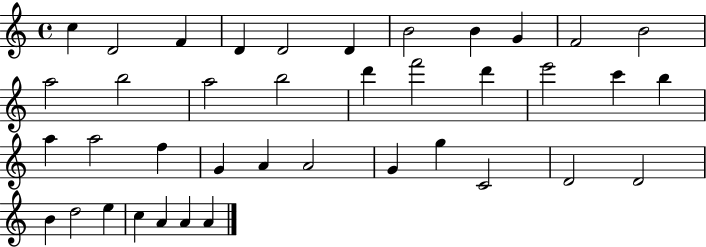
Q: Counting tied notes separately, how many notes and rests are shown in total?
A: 39